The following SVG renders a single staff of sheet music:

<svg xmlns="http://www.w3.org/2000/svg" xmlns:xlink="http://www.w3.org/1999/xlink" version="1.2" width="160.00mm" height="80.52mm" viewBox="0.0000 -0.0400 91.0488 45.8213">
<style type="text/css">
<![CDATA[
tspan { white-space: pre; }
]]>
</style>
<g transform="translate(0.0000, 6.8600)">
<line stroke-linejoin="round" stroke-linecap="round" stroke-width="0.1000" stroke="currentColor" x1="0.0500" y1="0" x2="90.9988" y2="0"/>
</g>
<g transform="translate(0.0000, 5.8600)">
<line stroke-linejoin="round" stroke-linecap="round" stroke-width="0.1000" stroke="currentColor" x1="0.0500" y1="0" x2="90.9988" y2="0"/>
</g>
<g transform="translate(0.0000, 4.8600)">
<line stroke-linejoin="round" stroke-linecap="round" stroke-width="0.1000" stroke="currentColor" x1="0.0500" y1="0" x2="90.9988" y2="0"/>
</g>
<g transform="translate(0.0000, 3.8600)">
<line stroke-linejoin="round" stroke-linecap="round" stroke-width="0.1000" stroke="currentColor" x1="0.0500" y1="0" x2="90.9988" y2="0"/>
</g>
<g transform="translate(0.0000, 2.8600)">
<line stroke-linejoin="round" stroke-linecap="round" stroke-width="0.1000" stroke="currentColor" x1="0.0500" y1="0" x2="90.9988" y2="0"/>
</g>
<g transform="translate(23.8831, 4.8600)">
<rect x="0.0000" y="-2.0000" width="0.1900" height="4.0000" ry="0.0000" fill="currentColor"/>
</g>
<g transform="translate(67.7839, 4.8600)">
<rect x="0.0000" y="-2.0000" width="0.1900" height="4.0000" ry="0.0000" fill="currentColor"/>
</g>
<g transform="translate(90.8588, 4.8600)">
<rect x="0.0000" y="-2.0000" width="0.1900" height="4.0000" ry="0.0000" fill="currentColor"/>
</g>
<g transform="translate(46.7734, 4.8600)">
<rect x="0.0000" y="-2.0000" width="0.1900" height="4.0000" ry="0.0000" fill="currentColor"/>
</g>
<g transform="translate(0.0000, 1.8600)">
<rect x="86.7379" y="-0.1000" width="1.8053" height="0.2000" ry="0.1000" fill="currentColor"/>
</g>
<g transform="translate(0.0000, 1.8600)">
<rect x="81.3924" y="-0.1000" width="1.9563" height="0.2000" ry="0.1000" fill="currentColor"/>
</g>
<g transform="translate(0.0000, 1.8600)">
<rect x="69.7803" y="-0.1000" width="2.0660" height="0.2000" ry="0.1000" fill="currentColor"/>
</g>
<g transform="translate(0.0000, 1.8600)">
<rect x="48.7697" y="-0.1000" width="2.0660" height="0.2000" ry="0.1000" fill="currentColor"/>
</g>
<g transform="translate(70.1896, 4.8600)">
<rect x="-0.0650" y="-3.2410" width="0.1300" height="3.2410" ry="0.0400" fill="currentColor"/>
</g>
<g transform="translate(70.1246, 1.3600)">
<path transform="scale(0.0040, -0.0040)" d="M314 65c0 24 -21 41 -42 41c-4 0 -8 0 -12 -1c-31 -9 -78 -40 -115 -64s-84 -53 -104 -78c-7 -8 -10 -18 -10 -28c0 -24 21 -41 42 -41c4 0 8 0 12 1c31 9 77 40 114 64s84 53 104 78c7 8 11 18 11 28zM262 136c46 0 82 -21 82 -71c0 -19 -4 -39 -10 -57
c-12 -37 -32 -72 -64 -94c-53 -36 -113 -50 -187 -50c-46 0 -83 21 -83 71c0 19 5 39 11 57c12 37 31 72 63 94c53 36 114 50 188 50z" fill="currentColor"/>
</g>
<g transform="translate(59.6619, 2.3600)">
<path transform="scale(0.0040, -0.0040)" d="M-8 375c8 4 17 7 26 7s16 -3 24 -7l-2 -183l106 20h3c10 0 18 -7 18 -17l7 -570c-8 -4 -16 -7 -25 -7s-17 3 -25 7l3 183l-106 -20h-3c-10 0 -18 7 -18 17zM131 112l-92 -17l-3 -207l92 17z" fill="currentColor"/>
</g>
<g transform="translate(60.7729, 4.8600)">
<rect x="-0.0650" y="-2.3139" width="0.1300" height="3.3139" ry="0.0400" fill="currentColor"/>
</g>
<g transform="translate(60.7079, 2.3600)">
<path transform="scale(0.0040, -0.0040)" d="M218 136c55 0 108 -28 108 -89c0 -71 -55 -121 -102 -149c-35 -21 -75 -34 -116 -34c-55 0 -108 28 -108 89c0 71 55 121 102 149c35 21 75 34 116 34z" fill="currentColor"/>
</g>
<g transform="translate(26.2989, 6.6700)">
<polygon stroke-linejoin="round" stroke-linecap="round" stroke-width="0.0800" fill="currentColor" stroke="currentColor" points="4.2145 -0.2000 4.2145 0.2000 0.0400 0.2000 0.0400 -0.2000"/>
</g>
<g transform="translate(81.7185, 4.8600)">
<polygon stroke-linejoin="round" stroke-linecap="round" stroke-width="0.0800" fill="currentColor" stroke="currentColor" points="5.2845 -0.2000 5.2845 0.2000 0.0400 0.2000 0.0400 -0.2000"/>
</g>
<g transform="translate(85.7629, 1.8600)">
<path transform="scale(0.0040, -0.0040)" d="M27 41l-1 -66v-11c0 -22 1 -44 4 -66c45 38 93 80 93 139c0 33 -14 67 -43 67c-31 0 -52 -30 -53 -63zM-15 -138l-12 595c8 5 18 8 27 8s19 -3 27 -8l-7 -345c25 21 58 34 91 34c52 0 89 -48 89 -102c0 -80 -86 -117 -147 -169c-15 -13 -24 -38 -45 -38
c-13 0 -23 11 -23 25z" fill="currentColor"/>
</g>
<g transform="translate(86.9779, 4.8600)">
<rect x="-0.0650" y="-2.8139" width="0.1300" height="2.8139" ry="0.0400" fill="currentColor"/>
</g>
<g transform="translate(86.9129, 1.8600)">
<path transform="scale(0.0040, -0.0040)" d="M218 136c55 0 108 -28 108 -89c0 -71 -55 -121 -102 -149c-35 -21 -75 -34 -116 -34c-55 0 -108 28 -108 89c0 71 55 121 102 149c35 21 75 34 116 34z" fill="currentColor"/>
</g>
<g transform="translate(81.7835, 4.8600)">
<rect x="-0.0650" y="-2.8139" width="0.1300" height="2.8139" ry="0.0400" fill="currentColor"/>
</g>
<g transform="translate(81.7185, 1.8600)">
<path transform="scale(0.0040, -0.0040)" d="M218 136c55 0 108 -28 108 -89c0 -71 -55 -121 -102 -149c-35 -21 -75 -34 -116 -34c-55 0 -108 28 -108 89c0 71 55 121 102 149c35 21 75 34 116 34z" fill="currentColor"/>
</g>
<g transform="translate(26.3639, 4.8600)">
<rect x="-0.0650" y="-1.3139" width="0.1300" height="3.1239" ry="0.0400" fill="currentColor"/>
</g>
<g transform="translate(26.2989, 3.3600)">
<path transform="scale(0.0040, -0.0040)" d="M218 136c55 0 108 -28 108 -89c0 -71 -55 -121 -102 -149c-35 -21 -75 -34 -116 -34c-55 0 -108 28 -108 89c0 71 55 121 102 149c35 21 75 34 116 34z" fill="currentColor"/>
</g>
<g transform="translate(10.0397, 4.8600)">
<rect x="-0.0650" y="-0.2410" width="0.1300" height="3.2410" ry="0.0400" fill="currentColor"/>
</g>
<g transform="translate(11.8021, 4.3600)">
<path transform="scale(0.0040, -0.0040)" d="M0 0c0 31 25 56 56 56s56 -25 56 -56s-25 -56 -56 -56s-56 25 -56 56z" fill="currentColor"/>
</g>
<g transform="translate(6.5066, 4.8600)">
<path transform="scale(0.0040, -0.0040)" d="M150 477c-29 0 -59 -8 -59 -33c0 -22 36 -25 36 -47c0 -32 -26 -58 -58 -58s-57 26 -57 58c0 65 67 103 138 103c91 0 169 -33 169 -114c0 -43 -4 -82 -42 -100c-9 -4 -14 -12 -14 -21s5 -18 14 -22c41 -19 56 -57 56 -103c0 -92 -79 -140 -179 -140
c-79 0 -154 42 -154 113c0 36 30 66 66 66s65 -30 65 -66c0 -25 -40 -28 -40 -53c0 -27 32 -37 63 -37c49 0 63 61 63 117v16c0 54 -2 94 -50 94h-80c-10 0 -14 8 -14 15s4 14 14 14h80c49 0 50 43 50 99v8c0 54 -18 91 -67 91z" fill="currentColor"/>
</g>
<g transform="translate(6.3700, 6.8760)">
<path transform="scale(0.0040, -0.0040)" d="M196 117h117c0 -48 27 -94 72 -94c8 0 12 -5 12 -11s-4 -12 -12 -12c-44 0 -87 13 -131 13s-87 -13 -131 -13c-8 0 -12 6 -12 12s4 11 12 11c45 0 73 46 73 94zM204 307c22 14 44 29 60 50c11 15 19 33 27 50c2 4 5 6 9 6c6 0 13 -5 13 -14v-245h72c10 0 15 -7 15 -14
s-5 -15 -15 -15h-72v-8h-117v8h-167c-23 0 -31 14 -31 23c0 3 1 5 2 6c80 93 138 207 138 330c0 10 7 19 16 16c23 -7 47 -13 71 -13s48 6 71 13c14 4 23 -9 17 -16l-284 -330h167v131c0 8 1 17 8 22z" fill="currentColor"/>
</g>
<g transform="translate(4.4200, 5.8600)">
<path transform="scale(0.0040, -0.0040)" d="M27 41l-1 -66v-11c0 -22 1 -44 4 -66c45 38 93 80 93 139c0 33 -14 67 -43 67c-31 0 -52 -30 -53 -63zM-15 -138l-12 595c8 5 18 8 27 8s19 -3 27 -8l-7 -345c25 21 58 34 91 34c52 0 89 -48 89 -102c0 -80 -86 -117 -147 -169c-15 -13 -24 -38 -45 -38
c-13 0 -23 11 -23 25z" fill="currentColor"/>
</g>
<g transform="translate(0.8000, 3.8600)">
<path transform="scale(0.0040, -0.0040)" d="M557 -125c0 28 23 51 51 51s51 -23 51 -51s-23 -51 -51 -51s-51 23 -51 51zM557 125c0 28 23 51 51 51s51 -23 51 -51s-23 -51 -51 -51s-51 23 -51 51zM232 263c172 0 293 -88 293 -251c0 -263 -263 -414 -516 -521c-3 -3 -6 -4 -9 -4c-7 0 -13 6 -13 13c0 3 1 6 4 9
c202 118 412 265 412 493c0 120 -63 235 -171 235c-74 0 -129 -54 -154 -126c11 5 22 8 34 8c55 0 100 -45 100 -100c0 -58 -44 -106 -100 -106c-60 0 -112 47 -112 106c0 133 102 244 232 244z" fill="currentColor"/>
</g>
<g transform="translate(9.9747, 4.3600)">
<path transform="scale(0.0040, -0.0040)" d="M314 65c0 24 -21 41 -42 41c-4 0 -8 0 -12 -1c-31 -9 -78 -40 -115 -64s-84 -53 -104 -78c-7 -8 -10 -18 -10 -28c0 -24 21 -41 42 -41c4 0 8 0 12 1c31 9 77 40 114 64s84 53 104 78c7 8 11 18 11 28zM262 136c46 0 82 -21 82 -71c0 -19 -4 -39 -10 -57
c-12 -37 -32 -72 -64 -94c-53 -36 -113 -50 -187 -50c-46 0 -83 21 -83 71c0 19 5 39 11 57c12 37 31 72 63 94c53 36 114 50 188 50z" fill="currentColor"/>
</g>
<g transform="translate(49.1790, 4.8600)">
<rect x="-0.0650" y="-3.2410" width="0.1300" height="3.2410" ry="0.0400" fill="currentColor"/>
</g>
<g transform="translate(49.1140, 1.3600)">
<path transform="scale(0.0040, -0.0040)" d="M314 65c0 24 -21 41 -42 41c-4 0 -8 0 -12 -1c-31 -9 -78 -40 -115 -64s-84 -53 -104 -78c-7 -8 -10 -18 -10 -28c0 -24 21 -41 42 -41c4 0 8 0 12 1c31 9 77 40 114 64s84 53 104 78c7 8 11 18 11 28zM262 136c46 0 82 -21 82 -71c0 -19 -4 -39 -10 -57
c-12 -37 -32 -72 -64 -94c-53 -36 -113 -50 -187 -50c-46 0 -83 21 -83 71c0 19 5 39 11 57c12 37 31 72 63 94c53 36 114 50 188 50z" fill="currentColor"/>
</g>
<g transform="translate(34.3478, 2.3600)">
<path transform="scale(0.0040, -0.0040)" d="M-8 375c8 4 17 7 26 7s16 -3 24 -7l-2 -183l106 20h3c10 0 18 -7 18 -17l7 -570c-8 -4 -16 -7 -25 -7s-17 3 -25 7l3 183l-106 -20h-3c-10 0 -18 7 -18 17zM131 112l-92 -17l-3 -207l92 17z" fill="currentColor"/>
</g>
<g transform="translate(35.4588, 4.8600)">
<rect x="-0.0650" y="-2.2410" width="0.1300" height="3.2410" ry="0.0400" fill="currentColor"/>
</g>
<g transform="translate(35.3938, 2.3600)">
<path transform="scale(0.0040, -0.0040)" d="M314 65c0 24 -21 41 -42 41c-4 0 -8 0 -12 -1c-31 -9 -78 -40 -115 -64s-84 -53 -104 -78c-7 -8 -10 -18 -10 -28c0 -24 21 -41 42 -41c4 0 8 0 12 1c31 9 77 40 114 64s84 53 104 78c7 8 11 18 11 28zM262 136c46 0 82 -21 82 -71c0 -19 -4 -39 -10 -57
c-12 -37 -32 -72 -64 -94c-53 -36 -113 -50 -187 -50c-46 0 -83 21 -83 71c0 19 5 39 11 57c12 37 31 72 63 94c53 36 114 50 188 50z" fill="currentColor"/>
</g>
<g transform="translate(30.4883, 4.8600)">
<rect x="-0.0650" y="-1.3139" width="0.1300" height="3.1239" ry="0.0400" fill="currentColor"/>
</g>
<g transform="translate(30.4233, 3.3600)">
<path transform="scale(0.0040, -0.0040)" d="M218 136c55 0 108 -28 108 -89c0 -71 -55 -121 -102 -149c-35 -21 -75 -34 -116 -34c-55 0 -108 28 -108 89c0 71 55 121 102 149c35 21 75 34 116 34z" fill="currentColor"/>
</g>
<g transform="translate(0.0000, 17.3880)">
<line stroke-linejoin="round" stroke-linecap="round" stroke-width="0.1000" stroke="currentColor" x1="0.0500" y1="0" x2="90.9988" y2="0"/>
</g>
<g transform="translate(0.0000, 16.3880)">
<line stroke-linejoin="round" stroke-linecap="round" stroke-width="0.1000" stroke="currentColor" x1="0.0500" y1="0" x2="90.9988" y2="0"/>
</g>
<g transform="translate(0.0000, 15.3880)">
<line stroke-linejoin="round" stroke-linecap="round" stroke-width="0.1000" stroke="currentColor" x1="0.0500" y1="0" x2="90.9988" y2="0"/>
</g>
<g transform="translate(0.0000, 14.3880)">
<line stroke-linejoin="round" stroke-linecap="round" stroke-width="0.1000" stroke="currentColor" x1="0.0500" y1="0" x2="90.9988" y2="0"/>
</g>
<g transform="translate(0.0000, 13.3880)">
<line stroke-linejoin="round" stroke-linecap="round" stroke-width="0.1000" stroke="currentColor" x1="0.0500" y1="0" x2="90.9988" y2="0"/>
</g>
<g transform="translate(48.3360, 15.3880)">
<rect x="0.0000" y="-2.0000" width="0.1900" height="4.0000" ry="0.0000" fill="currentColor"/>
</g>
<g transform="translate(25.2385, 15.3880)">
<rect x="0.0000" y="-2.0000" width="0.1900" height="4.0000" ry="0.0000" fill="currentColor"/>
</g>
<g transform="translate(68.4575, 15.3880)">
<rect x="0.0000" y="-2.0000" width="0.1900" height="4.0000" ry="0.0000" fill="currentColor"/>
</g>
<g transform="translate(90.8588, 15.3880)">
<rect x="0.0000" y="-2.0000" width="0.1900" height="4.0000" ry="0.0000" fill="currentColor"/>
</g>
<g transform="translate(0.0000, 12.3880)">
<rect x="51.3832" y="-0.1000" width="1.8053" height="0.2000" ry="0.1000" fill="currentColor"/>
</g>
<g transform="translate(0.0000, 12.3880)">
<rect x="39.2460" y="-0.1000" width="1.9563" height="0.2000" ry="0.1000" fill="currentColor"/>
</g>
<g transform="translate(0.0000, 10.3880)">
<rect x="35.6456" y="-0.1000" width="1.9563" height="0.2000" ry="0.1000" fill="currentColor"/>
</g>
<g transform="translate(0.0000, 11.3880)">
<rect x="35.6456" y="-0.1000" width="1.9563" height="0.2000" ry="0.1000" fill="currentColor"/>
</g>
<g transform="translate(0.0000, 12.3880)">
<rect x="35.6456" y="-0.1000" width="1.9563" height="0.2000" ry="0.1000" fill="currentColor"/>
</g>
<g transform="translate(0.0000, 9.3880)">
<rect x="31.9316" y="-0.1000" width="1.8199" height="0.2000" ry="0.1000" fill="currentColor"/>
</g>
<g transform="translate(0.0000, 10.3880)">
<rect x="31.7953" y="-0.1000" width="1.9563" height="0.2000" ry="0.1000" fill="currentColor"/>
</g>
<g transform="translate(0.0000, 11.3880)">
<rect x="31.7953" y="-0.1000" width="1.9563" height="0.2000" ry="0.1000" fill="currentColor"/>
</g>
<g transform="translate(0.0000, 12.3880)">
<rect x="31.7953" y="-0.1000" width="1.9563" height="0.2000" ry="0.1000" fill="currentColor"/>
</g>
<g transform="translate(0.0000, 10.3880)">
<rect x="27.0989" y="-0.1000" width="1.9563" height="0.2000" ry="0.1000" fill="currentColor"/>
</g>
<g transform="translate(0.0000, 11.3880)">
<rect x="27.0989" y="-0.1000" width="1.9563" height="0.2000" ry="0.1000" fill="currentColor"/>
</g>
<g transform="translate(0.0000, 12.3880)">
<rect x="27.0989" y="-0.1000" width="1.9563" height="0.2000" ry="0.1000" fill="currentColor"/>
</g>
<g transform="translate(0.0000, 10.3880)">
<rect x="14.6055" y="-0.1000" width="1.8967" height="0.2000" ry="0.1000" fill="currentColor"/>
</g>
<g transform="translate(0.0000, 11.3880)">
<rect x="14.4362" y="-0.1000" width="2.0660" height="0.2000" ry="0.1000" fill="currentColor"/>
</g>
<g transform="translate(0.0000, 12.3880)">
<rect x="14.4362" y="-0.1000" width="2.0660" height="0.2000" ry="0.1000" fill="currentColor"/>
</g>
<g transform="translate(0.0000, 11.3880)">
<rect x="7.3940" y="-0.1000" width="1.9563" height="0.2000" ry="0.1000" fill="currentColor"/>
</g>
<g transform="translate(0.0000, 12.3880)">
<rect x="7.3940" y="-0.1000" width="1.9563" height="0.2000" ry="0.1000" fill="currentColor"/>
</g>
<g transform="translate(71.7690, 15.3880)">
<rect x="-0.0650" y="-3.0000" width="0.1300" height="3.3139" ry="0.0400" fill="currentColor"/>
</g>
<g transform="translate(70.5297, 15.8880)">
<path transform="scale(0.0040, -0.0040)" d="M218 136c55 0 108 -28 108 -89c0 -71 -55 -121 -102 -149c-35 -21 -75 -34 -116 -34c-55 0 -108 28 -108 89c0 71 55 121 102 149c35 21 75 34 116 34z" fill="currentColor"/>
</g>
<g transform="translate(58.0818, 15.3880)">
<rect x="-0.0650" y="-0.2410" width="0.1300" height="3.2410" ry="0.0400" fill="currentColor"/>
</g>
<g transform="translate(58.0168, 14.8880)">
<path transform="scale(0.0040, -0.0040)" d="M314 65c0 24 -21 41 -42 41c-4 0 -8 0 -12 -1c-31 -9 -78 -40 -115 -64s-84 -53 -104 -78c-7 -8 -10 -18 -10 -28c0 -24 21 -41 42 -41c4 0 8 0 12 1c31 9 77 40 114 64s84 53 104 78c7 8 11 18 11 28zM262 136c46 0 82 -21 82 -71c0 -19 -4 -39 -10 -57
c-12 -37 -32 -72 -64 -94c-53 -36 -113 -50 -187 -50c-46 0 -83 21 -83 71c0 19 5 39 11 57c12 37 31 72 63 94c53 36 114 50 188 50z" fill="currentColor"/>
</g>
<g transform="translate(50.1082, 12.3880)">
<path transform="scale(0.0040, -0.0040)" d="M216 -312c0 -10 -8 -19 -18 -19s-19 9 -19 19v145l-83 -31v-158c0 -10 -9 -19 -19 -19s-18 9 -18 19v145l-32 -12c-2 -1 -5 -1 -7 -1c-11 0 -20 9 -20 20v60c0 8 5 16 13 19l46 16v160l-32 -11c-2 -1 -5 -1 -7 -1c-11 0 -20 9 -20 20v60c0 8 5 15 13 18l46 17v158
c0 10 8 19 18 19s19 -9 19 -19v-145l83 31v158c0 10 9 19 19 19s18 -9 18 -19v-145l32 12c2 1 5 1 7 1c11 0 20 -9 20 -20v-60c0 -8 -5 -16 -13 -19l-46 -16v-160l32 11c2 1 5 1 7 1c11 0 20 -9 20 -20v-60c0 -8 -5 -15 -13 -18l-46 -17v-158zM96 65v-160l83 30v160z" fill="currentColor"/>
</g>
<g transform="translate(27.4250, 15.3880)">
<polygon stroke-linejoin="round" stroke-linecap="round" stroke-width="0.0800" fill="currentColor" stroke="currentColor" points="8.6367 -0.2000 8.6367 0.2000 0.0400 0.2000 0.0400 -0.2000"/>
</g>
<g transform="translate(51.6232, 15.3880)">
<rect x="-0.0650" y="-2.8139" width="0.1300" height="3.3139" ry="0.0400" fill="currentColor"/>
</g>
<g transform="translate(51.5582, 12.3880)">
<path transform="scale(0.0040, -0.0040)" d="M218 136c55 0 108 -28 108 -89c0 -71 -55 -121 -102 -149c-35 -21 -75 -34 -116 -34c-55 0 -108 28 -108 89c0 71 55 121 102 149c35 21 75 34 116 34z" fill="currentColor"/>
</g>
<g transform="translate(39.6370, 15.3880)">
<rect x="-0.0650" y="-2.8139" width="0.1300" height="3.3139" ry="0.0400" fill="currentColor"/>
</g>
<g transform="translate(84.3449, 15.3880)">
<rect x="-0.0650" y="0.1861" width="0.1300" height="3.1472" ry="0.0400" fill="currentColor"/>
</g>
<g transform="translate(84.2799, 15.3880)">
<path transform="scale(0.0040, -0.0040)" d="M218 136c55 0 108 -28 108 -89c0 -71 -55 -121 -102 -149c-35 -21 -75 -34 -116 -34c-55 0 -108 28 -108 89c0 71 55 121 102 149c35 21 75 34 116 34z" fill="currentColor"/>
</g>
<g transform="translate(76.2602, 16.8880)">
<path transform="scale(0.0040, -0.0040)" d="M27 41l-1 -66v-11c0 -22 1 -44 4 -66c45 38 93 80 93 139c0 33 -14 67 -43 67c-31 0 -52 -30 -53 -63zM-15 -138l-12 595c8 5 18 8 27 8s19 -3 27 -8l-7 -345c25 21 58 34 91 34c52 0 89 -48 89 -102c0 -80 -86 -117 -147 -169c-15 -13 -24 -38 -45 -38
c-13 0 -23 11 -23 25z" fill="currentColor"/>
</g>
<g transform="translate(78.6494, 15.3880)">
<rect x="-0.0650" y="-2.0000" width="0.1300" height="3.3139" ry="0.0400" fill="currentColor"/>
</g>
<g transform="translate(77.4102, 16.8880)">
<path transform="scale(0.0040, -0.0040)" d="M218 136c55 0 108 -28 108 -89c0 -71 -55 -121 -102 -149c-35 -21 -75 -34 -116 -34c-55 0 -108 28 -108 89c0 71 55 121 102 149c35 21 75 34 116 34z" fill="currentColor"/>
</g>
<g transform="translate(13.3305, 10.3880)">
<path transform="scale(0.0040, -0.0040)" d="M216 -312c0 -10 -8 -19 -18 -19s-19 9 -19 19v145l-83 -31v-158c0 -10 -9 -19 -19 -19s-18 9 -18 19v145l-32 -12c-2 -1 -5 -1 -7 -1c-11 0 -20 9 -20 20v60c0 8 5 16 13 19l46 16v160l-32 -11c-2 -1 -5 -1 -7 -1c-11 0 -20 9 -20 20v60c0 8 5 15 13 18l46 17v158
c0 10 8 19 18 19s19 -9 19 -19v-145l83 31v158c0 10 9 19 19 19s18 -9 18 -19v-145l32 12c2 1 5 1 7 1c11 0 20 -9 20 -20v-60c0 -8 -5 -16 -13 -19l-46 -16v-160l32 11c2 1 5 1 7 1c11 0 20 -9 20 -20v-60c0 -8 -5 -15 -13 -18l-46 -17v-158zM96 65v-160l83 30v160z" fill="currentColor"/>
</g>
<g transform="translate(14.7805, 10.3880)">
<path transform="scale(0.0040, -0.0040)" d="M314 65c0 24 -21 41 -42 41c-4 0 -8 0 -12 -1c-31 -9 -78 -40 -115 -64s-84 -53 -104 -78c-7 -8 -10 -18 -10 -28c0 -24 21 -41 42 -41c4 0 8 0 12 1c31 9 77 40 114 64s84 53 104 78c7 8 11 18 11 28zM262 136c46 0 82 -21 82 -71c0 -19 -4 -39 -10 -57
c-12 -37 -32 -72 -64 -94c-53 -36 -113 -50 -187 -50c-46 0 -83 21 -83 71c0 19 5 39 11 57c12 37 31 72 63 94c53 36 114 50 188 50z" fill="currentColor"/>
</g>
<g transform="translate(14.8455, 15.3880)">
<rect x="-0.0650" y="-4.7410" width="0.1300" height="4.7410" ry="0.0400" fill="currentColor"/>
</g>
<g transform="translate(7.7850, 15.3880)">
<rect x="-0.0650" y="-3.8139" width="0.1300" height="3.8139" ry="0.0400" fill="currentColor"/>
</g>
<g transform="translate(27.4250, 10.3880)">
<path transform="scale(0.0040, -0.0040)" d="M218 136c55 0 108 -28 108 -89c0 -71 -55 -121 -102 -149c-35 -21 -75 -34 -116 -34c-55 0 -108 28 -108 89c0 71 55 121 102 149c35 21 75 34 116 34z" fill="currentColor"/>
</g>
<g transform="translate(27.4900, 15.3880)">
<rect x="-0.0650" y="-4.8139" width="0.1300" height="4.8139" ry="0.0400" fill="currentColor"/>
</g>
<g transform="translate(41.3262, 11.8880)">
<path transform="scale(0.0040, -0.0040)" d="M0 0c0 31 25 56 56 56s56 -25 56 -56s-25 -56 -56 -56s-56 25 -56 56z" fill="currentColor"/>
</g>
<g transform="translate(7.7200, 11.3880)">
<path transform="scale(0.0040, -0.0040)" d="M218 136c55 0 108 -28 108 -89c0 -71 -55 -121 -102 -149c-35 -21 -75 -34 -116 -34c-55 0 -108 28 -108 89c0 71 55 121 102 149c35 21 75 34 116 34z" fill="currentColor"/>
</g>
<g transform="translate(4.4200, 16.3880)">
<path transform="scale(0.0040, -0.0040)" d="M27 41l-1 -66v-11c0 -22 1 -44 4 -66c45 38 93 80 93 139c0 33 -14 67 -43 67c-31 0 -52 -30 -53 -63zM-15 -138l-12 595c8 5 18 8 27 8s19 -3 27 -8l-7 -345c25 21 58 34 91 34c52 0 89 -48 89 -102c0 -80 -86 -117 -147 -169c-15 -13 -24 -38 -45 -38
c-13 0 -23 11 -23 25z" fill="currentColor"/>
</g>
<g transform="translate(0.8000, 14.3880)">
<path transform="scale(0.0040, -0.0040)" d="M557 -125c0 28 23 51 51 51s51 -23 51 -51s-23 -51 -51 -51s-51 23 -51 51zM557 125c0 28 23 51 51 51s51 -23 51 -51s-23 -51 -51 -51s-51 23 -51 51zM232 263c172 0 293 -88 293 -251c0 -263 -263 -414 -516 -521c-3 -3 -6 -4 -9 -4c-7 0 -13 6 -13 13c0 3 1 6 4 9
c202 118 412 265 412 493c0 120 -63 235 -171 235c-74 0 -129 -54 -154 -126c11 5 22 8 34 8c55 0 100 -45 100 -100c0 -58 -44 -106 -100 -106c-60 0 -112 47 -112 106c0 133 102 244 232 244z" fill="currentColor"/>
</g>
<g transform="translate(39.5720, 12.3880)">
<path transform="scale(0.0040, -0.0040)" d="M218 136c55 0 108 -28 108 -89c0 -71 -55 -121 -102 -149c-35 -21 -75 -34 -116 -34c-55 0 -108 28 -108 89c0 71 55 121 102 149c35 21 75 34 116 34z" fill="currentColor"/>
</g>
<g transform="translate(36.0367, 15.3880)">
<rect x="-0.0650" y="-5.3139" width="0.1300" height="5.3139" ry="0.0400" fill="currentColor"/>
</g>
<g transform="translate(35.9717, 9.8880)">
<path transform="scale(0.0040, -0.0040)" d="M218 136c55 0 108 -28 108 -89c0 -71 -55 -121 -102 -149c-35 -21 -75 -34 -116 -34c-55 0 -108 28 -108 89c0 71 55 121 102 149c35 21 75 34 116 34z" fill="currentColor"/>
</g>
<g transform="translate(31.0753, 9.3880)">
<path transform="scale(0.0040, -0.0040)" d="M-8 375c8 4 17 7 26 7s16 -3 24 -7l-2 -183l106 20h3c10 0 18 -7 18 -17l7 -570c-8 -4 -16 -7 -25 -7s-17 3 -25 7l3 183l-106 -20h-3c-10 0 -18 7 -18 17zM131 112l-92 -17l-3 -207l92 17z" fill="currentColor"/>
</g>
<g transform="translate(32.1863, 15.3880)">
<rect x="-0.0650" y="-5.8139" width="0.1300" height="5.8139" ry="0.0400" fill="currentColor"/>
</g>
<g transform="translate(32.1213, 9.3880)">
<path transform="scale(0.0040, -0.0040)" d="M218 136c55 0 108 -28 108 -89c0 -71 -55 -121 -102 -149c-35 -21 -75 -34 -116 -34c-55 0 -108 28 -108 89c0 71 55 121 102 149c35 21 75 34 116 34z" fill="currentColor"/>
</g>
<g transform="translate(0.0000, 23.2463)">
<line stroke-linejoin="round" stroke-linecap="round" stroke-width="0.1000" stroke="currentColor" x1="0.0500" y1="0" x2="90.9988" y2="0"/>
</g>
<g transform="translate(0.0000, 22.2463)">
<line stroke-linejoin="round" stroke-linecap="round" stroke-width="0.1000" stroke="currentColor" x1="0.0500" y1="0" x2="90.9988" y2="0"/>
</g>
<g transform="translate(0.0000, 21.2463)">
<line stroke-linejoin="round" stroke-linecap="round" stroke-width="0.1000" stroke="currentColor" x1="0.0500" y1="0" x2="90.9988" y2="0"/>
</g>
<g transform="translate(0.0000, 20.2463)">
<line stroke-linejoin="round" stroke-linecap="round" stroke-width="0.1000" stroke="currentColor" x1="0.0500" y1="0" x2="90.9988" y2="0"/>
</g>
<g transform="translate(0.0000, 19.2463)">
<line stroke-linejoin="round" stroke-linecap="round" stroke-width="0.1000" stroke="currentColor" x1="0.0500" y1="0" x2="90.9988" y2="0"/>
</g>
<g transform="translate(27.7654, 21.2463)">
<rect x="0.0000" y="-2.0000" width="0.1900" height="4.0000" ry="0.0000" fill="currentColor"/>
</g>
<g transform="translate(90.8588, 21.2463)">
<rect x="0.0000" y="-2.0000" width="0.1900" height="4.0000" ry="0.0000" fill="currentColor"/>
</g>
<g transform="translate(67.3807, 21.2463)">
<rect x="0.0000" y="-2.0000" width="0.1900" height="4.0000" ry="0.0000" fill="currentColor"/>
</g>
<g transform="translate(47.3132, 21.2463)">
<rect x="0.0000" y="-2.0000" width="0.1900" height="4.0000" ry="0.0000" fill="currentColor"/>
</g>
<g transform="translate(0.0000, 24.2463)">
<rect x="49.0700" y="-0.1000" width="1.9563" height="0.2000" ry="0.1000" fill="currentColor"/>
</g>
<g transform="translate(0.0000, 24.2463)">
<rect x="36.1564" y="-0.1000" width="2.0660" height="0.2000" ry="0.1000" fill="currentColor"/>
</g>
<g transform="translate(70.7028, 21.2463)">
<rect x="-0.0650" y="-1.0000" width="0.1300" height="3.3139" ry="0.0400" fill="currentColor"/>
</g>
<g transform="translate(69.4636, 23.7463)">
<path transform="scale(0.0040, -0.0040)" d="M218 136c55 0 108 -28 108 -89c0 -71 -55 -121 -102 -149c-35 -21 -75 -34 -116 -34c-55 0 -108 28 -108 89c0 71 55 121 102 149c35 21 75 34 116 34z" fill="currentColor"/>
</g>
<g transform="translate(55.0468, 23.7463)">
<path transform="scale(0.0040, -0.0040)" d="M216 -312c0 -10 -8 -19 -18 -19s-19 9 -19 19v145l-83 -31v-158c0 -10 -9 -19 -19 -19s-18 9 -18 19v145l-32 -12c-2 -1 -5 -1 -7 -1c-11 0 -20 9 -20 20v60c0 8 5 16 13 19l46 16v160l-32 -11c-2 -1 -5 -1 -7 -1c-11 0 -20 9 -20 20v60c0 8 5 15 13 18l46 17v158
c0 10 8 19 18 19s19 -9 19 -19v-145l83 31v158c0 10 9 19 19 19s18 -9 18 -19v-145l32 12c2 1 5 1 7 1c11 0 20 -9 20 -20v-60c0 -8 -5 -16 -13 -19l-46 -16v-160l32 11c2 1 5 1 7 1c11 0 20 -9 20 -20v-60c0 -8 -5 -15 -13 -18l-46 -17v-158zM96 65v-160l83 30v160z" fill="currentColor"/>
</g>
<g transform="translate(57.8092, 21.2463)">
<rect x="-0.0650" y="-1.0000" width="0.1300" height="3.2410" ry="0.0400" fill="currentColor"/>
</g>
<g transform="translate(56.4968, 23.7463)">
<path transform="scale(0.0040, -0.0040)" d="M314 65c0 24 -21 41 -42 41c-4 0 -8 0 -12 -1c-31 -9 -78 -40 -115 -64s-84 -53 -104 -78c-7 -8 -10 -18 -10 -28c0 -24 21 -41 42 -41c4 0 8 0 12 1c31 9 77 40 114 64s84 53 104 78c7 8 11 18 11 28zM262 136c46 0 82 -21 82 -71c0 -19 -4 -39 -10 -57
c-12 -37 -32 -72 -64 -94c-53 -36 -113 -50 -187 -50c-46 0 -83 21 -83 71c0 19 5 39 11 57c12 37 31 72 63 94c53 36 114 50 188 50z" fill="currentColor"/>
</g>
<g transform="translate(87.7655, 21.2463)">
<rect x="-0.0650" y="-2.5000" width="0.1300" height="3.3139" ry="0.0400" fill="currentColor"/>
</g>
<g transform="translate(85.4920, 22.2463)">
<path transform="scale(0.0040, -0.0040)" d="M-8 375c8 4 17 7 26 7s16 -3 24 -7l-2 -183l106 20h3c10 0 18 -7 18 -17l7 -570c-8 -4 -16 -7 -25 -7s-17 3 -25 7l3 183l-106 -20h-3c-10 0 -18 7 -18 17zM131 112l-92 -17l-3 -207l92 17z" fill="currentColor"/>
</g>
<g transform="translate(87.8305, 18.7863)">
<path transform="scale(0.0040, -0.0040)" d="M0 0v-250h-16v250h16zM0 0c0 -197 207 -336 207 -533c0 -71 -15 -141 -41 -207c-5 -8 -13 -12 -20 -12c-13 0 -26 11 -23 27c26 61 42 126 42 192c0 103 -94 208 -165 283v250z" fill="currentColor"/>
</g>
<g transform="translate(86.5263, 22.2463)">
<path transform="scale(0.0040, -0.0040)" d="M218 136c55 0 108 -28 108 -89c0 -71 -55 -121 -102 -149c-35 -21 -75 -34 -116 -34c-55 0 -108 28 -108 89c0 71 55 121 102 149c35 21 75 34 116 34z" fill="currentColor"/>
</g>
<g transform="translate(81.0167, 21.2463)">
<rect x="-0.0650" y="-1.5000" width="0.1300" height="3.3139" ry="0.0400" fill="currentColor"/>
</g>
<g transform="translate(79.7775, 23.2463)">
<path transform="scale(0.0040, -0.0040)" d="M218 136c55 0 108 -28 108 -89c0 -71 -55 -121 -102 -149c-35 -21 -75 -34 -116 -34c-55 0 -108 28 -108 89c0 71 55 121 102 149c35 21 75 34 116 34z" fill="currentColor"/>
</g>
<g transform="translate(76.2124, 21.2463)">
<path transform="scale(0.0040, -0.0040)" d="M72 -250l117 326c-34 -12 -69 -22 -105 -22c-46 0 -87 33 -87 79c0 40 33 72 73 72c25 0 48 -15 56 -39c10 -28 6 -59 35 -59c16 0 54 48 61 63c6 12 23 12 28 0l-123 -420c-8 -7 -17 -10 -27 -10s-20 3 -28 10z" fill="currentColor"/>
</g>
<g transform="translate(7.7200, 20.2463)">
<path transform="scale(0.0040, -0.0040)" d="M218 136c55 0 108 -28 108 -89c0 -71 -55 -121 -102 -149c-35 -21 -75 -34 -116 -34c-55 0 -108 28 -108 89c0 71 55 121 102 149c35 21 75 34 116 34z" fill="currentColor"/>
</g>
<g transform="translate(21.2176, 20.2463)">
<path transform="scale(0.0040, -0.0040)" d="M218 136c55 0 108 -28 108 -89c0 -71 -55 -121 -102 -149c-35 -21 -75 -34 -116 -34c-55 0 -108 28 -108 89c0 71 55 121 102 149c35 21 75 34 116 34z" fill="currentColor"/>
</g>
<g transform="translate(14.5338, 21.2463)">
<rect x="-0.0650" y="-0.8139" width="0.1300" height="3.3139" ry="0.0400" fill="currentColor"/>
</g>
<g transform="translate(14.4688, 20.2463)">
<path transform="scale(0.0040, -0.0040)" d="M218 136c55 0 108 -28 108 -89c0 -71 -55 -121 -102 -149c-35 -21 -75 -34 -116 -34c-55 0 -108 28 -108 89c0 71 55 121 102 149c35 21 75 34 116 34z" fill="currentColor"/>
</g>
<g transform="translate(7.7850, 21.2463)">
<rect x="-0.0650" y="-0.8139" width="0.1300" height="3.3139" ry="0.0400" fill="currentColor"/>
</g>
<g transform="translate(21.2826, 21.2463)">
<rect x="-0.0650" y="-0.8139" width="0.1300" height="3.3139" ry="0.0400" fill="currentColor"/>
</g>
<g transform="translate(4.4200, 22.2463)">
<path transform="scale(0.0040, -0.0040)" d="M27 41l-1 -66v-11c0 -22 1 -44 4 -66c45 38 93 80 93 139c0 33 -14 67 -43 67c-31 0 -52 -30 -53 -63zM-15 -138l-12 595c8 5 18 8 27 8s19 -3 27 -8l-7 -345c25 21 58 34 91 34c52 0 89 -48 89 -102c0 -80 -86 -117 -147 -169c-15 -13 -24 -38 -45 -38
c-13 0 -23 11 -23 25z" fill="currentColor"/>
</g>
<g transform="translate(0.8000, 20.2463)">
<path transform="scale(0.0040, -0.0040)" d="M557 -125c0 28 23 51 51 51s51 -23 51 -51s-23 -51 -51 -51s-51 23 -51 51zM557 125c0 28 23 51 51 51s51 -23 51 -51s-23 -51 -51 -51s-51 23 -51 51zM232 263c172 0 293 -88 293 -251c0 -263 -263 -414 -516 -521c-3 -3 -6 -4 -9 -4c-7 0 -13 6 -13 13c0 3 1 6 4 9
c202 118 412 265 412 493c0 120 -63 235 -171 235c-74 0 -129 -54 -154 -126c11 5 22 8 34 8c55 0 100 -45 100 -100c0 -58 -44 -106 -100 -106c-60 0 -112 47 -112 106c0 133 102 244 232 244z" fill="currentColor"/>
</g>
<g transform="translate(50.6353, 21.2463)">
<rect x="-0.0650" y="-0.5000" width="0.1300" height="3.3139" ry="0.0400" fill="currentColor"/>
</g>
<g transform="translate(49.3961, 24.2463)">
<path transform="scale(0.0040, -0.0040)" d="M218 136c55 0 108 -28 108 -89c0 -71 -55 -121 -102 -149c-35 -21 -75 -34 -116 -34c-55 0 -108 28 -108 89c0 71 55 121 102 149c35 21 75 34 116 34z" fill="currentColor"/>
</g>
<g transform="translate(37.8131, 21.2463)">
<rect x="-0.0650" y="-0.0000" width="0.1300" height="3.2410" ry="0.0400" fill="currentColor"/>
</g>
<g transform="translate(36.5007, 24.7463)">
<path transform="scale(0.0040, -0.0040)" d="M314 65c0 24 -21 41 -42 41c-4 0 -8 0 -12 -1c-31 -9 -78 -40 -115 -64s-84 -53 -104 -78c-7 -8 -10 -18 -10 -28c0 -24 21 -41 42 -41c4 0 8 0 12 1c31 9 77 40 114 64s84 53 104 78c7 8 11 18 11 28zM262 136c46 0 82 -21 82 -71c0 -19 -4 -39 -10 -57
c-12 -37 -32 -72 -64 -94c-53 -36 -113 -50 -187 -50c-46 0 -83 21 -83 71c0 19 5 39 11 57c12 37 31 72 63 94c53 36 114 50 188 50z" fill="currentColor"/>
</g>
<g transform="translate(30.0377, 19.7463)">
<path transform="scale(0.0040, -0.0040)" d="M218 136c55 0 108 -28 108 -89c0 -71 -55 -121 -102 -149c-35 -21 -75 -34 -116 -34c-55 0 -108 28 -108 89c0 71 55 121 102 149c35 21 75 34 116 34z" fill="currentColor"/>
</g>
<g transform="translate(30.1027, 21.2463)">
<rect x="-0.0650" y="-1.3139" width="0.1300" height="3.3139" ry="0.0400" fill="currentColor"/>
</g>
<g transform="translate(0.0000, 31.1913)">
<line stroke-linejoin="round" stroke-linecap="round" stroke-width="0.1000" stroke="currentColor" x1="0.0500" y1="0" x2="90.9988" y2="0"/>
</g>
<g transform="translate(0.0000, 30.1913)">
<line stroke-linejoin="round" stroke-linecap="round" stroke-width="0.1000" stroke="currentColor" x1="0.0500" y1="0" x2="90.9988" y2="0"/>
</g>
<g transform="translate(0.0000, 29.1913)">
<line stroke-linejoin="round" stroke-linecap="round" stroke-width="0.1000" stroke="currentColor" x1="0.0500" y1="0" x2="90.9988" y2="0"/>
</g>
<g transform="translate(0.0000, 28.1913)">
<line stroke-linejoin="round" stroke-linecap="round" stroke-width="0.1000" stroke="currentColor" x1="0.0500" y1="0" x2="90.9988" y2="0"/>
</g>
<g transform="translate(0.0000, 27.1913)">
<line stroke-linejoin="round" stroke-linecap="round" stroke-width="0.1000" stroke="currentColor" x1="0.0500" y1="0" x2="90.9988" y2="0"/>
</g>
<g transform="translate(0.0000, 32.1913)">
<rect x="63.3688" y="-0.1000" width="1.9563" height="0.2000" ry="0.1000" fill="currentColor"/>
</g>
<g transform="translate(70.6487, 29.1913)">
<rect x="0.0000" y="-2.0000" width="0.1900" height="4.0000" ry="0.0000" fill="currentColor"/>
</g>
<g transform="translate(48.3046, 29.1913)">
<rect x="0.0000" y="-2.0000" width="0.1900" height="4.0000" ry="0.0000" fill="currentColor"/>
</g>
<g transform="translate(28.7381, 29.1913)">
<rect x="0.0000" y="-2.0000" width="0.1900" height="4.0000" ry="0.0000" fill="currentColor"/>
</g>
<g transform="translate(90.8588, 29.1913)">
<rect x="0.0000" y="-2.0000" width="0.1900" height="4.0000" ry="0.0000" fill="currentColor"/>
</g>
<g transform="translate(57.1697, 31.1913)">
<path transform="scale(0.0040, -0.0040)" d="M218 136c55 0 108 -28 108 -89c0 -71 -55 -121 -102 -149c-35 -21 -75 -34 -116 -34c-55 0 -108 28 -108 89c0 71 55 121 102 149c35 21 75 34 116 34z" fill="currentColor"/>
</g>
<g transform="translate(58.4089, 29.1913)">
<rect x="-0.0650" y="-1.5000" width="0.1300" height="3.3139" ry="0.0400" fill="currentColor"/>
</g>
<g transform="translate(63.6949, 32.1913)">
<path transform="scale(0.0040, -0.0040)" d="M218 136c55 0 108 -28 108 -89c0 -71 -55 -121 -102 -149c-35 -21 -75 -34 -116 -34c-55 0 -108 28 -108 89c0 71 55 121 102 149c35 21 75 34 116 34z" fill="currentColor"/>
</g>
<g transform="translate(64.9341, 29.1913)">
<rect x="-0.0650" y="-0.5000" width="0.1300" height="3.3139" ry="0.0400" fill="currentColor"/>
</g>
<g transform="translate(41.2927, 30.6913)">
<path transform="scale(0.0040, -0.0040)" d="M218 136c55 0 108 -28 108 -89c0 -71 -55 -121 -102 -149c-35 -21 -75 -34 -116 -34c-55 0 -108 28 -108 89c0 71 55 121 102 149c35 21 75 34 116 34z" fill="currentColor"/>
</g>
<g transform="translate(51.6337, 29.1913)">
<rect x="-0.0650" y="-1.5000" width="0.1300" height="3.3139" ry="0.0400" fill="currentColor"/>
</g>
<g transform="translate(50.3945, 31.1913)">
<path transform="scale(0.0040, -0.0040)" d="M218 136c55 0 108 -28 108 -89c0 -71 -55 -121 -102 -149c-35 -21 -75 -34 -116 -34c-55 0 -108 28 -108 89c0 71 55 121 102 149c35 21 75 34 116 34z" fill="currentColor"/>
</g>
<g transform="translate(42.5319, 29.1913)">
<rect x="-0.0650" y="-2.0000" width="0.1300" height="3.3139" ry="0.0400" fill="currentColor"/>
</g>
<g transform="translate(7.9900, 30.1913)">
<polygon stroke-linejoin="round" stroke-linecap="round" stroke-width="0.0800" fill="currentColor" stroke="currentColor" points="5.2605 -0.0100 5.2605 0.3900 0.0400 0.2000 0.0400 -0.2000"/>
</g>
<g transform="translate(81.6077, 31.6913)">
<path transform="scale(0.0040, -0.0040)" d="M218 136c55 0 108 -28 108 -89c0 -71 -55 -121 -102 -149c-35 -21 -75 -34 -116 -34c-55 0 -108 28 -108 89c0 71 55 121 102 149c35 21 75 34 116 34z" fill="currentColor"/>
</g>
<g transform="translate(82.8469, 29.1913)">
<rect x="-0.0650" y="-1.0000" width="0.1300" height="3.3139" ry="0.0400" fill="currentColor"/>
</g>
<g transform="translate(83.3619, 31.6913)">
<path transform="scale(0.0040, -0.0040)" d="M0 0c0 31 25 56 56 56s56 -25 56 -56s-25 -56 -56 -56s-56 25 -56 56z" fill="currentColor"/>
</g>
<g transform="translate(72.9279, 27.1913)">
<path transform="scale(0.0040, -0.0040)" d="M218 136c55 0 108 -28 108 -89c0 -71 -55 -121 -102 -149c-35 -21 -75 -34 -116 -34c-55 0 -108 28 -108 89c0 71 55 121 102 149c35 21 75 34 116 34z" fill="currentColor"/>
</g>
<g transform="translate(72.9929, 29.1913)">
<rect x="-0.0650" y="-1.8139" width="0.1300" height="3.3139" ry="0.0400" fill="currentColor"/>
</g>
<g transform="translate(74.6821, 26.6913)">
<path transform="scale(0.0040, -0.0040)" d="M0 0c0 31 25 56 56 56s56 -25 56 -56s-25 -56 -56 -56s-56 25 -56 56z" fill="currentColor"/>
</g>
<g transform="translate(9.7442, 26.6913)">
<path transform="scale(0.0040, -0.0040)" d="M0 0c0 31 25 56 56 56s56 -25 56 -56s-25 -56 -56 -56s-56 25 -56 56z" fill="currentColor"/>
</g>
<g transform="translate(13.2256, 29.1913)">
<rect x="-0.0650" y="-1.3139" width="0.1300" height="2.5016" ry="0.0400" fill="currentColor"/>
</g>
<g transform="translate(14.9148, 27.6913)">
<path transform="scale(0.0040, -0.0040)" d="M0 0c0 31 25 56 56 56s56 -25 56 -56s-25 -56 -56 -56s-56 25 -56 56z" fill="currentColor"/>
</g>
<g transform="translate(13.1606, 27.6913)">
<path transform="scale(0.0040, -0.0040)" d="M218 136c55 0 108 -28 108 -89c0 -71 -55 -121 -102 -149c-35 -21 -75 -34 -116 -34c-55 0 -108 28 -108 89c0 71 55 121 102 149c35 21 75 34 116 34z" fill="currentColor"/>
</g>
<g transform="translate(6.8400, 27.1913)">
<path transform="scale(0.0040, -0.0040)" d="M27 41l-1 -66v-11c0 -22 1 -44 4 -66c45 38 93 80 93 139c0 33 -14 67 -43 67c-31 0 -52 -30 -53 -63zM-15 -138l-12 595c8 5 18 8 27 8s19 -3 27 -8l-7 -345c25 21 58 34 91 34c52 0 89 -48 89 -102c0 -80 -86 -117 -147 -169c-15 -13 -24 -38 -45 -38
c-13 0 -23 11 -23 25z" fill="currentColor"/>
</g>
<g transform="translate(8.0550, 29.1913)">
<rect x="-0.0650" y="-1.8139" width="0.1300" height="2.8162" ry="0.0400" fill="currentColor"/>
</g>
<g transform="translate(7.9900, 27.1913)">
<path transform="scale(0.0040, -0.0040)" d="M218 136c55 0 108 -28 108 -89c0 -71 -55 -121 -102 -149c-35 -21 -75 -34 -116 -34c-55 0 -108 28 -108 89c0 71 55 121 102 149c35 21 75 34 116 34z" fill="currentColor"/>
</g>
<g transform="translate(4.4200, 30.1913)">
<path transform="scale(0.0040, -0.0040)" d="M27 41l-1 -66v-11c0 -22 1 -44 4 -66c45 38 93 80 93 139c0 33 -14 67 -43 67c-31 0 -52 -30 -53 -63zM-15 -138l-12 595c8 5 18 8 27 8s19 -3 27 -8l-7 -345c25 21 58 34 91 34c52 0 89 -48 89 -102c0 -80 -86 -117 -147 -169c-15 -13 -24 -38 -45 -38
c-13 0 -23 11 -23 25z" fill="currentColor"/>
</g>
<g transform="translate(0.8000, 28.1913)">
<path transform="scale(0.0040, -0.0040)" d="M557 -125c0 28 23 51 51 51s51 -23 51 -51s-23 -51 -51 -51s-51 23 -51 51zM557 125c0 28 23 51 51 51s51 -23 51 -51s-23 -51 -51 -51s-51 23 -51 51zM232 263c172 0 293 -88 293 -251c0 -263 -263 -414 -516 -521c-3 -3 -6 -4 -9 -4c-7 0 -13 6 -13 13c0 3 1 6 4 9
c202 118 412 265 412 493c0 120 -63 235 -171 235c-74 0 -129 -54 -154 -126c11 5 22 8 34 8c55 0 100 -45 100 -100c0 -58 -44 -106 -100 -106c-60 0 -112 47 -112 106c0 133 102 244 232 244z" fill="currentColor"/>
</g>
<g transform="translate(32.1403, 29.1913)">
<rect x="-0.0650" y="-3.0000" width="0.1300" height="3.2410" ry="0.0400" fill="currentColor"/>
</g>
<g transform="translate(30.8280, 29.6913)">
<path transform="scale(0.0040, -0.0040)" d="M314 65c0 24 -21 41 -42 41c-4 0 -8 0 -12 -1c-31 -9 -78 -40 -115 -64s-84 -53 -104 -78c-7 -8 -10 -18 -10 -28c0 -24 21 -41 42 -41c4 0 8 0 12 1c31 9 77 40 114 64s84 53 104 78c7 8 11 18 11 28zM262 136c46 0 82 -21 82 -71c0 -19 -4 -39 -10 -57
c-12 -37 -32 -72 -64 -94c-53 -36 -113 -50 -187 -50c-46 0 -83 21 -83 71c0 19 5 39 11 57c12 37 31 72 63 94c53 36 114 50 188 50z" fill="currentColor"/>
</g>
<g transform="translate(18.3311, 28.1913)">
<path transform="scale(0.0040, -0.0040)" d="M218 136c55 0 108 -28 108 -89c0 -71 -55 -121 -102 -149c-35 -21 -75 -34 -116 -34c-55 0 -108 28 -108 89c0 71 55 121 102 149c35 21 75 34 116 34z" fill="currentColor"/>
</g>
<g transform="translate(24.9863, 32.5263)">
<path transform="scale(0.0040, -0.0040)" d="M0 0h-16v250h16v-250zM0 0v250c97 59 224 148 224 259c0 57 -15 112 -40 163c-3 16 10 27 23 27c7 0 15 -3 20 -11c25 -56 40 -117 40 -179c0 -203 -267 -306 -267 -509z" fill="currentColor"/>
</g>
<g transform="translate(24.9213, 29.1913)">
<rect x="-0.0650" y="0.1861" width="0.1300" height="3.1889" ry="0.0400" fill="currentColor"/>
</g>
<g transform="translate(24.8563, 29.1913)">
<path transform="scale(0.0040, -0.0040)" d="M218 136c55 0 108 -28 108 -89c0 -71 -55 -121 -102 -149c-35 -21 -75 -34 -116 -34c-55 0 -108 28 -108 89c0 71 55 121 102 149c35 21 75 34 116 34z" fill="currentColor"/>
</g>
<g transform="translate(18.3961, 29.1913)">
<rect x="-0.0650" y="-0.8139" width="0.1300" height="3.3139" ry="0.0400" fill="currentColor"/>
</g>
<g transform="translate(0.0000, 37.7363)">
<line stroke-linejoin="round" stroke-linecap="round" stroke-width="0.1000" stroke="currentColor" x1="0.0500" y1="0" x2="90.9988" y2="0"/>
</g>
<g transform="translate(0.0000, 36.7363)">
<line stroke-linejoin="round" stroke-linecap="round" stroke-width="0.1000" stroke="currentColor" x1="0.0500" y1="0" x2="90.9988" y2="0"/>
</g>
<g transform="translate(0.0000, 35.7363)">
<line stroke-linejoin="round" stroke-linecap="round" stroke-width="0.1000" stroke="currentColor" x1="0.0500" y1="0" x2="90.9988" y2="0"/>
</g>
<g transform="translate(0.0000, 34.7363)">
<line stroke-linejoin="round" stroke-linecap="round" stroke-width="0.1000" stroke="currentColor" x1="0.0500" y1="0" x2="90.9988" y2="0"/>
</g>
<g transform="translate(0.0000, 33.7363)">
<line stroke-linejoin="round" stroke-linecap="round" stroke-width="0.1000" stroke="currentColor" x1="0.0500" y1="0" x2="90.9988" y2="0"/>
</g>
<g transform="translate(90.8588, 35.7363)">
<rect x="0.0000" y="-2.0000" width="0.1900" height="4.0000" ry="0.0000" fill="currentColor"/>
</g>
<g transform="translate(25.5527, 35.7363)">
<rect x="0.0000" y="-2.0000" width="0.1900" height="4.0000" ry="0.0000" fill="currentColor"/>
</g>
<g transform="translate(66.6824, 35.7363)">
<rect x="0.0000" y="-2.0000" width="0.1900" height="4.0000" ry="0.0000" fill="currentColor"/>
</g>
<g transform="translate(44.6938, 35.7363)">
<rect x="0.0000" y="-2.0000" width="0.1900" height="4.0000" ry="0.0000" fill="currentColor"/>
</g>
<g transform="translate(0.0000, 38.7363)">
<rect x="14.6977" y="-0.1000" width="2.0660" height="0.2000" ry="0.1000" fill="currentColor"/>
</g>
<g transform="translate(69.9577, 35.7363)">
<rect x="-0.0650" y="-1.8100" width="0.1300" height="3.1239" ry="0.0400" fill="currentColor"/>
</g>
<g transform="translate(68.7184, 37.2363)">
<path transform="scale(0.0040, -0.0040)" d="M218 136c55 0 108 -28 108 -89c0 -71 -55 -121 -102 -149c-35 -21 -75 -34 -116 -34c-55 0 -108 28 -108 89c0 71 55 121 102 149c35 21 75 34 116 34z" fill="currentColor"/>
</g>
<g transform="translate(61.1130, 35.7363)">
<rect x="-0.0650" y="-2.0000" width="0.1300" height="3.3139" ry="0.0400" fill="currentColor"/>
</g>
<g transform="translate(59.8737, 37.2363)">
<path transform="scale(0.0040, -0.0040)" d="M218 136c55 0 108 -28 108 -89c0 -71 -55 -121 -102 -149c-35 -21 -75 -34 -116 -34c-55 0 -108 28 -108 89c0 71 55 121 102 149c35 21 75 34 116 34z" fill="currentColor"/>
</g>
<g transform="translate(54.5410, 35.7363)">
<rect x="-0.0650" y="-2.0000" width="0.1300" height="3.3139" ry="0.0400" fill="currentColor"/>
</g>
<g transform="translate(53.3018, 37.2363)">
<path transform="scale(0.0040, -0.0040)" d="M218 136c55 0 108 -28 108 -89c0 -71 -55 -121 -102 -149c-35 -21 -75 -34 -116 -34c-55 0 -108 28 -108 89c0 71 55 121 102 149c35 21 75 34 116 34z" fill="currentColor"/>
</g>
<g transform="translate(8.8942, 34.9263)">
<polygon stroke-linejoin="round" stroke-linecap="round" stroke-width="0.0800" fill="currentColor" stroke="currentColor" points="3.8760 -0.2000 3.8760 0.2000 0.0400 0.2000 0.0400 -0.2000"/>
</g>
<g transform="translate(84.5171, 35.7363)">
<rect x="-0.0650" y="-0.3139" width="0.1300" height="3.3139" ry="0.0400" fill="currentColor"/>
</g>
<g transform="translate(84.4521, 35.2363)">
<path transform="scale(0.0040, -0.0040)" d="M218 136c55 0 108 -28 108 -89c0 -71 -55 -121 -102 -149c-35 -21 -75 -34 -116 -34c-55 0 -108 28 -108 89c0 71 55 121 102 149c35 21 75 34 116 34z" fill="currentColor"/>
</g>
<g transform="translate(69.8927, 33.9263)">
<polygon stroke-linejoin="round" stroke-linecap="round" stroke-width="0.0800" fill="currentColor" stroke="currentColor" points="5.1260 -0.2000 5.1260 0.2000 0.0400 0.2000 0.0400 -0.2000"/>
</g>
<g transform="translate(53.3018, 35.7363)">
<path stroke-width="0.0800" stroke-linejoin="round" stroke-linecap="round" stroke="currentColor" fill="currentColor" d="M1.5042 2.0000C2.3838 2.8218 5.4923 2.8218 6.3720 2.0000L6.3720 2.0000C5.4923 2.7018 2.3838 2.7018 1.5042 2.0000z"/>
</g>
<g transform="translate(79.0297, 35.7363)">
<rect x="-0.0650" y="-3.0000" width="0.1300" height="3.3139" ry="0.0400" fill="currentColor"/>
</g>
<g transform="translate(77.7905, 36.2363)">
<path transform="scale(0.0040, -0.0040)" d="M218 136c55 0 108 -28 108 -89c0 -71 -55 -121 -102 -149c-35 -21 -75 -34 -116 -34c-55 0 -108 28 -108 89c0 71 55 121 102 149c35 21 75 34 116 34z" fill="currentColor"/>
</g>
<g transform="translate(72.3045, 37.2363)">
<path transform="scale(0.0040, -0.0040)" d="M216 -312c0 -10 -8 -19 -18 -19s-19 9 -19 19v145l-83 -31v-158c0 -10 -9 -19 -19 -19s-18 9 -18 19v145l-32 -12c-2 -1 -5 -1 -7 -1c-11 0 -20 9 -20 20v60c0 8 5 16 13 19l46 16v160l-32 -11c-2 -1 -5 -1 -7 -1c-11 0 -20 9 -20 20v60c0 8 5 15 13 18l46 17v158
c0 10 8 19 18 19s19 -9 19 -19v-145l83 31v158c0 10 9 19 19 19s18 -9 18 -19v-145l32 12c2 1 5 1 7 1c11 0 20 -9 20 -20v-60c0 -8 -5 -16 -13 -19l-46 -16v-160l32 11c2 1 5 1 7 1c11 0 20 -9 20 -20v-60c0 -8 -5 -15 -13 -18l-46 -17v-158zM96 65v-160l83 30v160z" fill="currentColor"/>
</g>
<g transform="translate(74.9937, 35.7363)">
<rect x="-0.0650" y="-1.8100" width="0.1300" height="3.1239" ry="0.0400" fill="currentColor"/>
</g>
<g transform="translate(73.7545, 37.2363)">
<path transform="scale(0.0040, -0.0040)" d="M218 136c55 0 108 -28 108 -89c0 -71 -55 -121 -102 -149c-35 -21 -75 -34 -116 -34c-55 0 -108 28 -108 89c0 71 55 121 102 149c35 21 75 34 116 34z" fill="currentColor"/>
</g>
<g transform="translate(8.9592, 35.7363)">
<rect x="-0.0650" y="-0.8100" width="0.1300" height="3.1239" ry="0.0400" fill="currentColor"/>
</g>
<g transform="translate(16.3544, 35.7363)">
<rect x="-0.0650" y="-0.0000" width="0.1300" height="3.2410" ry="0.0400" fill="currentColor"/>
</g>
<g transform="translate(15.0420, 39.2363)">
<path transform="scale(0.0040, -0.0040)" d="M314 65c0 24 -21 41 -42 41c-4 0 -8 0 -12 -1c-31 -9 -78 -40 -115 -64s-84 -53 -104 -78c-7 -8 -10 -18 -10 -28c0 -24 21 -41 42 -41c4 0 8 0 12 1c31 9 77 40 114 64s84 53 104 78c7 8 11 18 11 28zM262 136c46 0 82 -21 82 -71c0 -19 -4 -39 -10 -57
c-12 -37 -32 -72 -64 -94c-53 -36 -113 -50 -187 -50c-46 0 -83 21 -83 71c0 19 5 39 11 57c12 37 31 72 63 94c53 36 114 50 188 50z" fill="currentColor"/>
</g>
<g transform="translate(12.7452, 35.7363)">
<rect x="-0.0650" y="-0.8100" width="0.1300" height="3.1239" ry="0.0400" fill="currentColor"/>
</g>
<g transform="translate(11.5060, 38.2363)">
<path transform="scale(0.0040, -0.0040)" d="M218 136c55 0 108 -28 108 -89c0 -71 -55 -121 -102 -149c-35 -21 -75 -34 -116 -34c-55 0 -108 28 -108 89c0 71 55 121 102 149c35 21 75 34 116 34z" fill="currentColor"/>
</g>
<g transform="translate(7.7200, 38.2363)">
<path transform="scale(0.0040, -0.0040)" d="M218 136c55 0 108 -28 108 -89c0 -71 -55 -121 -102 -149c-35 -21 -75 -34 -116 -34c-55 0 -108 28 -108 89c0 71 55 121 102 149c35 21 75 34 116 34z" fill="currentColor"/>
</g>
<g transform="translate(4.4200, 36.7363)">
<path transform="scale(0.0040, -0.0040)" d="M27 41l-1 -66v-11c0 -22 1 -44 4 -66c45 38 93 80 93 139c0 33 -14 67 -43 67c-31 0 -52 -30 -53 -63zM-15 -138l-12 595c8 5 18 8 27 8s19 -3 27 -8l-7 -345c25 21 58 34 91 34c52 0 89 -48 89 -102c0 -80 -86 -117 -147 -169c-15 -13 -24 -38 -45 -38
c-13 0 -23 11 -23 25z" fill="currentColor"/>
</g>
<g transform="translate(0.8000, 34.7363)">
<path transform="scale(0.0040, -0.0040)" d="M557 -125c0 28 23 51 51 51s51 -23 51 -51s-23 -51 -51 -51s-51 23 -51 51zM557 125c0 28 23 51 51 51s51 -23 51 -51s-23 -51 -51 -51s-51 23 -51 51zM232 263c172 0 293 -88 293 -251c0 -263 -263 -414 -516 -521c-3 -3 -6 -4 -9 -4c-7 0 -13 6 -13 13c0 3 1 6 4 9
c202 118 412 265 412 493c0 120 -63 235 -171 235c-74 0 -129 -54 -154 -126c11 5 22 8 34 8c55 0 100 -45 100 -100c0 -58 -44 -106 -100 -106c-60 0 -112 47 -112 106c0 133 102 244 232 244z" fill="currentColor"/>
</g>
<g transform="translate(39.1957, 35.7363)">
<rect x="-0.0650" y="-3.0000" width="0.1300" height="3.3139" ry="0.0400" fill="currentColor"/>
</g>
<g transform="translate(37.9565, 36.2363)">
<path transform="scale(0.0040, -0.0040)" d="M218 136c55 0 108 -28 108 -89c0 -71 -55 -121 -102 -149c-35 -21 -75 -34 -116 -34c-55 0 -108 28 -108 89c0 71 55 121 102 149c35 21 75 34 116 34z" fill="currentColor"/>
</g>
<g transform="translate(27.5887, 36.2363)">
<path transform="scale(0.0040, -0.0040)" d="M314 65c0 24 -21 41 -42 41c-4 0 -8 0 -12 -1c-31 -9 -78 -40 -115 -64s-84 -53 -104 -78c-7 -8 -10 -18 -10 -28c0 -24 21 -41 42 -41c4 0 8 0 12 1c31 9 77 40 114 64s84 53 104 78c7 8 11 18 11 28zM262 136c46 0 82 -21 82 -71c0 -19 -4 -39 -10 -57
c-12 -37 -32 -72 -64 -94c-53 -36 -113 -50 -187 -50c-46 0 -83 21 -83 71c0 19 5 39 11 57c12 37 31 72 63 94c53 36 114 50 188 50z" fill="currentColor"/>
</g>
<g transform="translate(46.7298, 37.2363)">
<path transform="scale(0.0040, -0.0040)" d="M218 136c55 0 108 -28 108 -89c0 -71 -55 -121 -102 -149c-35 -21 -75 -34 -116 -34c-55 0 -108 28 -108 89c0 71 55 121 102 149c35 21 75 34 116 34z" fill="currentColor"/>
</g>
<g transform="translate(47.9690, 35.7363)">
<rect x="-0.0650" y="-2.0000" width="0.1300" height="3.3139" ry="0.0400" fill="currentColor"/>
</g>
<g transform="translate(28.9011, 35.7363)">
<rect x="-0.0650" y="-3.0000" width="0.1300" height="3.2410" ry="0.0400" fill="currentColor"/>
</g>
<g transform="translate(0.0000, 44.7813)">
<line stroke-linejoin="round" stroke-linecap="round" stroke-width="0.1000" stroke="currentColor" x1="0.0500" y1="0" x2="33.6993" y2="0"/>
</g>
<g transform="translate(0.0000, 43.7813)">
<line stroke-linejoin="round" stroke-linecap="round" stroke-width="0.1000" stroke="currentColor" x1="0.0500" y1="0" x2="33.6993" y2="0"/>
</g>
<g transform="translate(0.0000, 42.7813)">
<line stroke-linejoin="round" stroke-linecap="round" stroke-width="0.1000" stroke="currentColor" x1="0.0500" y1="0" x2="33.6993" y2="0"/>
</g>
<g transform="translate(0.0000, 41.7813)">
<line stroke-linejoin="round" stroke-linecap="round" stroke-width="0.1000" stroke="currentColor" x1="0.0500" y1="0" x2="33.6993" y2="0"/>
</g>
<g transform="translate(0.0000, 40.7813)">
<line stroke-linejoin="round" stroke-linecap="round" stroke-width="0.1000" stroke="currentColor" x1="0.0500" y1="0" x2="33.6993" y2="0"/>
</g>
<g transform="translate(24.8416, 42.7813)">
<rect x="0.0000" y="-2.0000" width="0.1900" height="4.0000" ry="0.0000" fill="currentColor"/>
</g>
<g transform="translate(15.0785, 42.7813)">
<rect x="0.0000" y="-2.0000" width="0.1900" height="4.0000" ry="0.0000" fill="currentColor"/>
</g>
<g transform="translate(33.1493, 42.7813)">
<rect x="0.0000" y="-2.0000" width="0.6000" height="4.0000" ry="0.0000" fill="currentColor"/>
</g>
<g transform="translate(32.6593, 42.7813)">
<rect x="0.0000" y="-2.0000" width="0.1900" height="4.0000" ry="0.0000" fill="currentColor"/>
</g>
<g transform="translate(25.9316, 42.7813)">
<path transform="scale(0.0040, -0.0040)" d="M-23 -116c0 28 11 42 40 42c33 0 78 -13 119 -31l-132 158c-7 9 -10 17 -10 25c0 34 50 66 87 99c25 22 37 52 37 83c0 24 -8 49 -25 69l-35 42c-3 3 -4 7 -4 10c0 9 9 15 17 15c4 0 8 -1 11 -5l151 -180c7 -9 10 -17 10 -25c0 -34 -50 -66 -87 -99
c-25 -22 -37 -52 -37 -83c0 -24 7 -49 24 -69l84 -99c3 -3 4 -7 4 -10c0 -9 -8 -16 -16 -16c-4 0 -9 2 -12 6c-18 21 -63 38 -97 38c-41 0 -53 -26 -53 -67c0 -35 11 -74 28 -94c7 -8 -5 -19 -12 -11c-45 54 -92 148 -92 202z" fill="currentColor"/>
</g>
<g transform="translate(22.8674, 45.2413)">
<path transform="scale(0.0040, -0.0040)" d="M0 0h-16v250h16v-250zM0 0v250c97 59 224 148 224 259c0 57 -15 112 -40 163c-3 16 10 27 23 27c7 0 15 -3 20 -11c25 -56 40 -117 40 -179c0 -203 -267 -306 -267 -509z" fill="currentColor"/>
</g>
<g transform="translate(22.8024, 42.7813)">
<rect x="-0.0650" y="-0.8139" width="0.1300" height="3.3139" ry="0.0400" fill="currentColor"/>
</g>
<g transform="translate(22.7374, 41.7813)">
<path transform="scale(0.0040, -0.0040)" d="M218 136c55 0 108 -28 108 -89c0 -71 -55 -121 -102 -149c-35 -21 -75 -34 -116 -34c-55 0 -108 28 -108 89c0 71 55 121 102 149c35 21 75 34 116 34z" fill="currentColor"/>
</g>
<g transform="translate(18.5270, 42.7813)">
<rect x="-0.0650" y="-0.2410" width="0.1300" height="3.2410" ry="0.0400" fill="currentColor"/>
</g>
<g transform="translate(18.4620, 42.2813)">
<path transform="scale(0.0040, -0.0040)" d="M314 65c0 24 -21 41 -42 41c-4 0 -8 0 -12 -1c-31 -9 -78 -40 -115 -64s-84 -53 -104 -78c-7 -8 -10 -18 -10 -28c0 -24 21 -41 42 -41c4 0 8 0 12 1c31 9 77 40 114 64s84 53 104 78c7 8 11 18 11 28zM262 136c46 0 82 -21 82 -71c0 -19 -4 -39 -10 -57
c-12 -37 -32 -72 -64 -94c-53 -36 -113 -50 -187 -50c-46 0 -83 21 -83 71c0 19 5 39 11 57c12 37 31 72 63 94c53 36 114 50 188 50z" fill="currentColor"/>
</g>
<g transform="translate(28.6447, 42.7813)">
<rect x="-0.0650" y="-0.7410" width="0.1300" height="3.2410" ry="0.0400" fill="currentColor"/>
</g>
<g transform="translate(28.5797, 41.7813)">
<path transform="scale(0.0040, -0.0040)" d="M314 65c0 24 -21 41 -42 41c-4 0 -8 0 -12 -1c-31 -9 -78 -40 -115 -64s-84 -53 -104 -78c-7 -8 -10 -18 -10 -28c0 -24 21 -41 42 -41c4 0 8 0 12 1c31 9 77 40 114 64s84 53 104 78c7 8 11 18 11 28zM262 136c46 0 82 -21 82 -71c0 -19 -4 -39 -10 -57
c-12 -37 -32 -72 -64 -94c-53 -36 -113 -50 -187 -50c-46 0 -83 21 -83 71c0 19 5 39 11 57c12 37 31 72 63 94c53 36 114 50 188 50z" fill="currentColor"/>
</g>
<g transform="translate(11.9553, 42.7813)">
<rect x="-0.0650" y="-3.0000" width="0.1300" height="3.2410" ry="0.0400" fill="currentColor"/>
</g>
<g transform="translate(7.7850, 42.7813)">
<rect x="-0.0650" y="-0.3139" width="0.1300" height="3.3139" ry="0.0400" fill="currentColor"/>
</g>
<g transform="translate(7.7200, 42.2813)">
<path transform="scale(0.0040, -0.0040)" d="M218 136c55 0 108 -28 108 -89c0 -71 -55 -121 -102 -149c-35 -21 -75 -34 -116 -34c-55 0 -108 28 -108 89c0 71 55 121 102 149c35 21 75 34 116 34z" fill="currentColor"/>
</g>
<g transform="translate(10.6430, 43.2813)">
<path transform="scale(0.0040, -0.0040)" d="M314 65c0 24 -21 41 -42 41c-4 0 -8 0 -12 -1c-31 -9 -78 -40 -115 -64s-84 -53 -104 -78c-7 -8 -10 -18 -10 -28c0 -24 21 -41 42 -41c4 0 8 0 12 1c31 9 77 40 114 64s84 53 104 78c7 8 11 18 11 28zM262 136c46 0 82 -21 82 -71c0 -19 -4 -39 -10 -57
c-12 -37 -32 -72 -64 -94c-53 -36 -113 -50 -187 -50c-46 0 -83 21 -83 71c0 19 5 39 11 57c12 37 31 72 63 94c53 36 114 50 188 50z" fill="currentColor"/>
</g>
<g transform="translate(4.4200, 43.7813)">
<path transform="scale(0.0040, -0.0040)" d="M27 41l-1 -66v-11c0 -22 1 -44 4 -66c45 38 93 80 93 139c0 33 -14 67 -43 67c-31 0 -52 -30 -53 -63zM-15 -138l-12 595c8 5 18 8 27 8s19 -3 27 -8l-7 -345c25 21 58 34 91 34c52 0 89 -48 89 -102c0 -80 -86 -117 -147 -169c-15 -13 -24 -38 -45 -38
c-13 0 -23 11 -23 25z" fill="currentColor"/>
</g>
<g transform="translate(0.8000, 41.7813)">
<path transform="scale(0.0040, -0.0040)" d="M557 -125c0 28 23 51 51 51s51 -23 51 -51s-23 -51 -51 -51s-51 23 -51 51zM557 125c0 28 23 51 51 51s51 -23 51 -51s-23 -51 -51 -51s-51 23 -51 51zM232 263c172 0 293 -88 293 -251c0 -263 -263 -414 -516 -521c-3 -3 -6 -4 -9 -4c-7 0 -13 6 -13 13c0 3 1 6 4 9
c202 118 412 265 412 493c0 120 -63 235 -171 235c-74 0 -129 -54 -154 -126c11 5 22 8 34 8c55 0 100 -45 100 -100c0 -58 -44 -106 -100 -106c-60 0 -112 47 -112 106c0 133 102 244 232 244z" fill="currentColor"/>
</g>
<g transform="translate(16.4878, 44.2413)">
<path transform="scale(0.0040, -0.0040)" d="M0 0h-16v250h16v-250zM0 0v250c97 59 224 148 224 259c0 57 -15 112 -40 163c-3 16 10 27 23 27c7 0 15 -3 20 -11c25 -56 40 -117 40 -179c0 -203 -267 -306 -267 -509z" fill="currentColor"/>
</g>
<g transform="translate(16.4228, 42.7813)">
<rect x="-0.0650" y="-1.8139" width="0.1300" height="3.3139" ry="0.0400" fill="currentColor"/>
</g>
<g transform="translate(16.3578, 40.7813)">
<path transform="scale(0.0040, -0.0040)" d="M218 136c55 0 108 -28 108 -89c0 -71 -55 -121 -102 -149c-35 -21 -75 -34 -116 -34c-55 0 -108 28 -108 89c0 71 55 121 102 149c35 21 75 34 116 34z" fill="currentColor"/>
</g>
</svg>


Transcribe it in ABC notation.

X:1
T:
M:3/4
L:1/8
K:F clef=bass
E,6 | G, G, =B,4 | D4 =B,2 | D4 C _C |
E2 ^G4 | G =B A C3 | ^C2 E,4 | C,2 _A,,2 D,2 |
F,2 F,2 F,2 | G,2 D,,4 | E,,2 ^F,,4 | F,,2 z G,,2 =B,, |
_A,3/2 G,3/2 F,2 D, | C,4 A,,2 | G,,2 G,,2 E,,2 | A,3 F,,3 |
F,, F,, D,,4 | C,4 C,2 | A,,2 A,,2- A,,2 | A,, ^A,, C,2 E,2 |
E,2 C,4 | A, E,4 F, | z2 F,4 |]